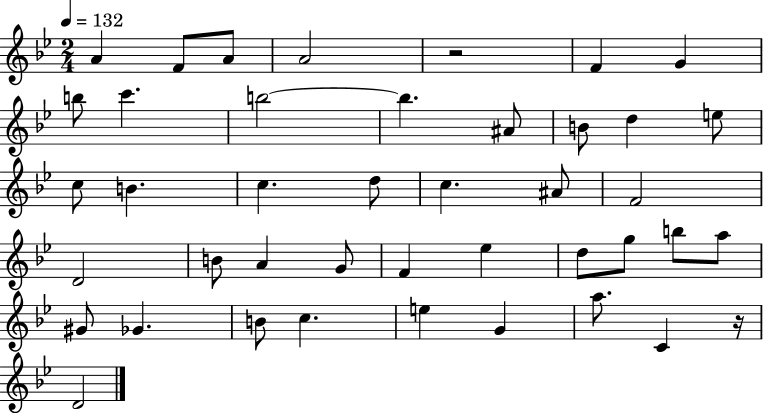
A4/q F4/e A4/e A4/h R/h F4/q G4/q B5/e C6/q. B5/h B5/q. A#4/e B4/e D5/q E5/e C5/e B4/q. C5/q. D5/e C5/q. A#4/e F4/h D4/h B4/e A4/q G4/e F4/q Eb5/q D5/e G5/e B5/e A5/e G#4/e Gb4/q. B4/e C5/q. E5/q G4/q A5/e. C4/q R/s D4/h